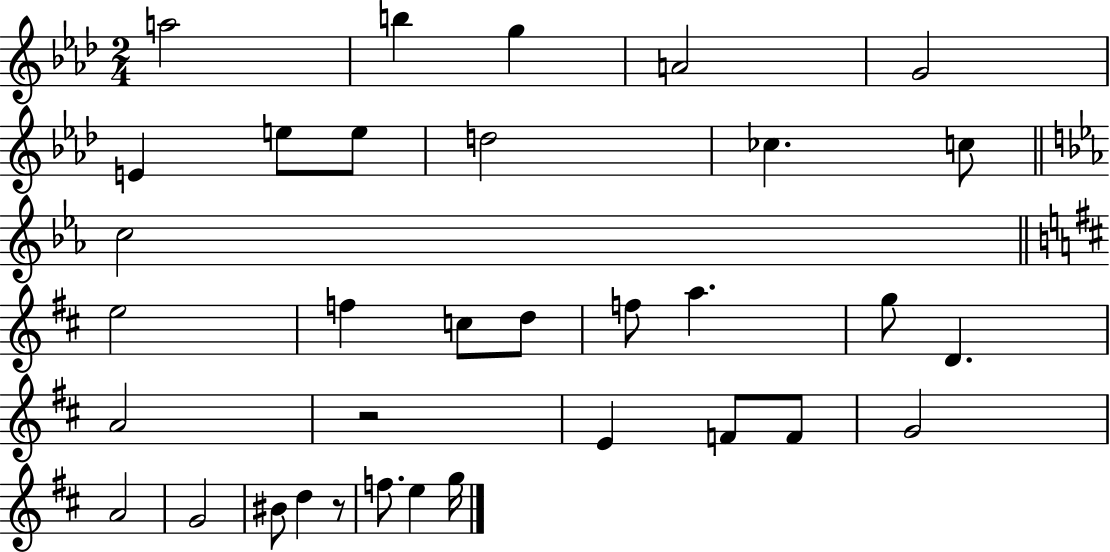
A5/h B5/q G5/q A4/h G4/h E4/q E5/e E5/e D5/h Cb5/q. C5/e C5/h E5/h F5/q C5/e D5/e F5/e A5/q. G5/e D4/q. A4/h R/h E4/q F4/e F4/e G4/h A4/h G4/h B#4/e D5/q R/e F5/e. E5/q G5/s